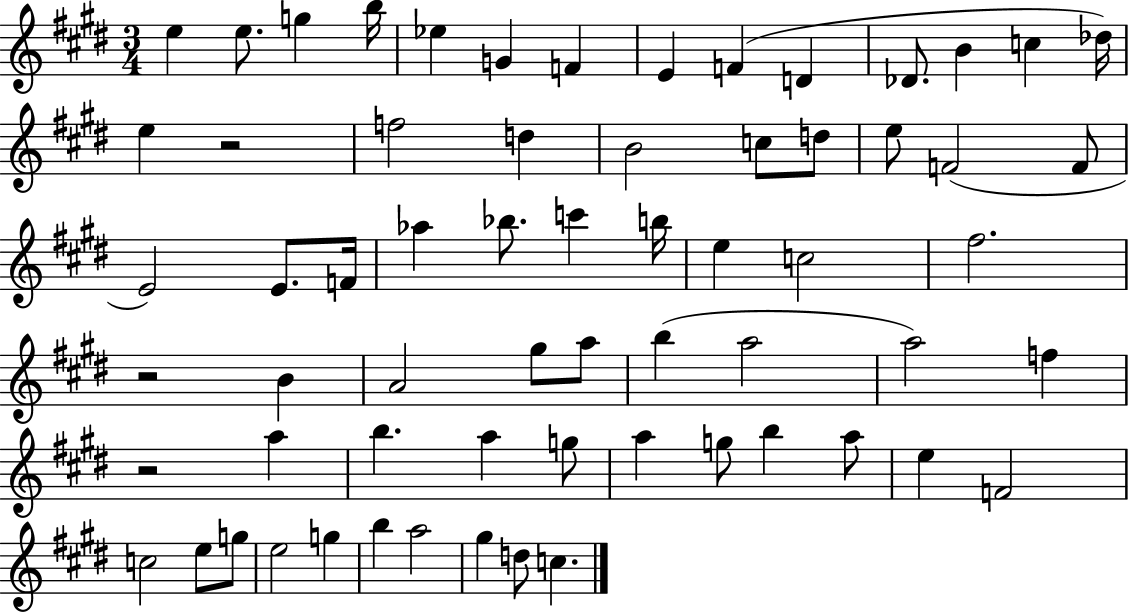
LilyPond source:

{
  \clef treble
  \numericTimeSignature
  \time 3/4
  \key e \major
  e''4 e''8. g''4 b''16 | ees''4 g'4 f'4 | e'4 f'4( d'4 | des'8. b'4 c''4 des''16) | \break e''4 r2 | f''2 d''4 | b'2 c''8 d''8 | e''8 f'2( f'8 | \break e'2) e'8. f'16 | aes''4 bes''8. c'''4 b''16 | e''4 c''2 | fis''2. | \break r2 b'4 | a'2 gis''8 a''8 | b''4( a''2 | a''2) f''4 | \break r2 a''4 | b''4. a''4 g''8 | a''4 g''8 b''4 a''8 | e''4 f'2 | \break c''2 e''8 g''8 | e''2 g''4 | b''4 a''2 | gis''4 d''8 c''4. | \break \bar "|."
}